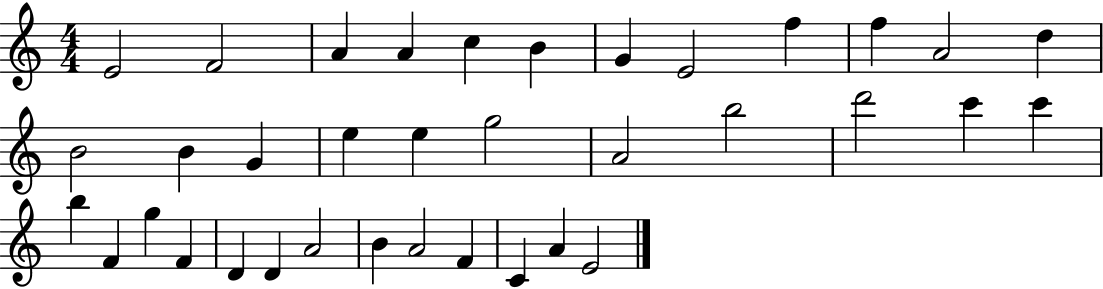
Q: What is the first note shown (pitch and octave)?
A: E4